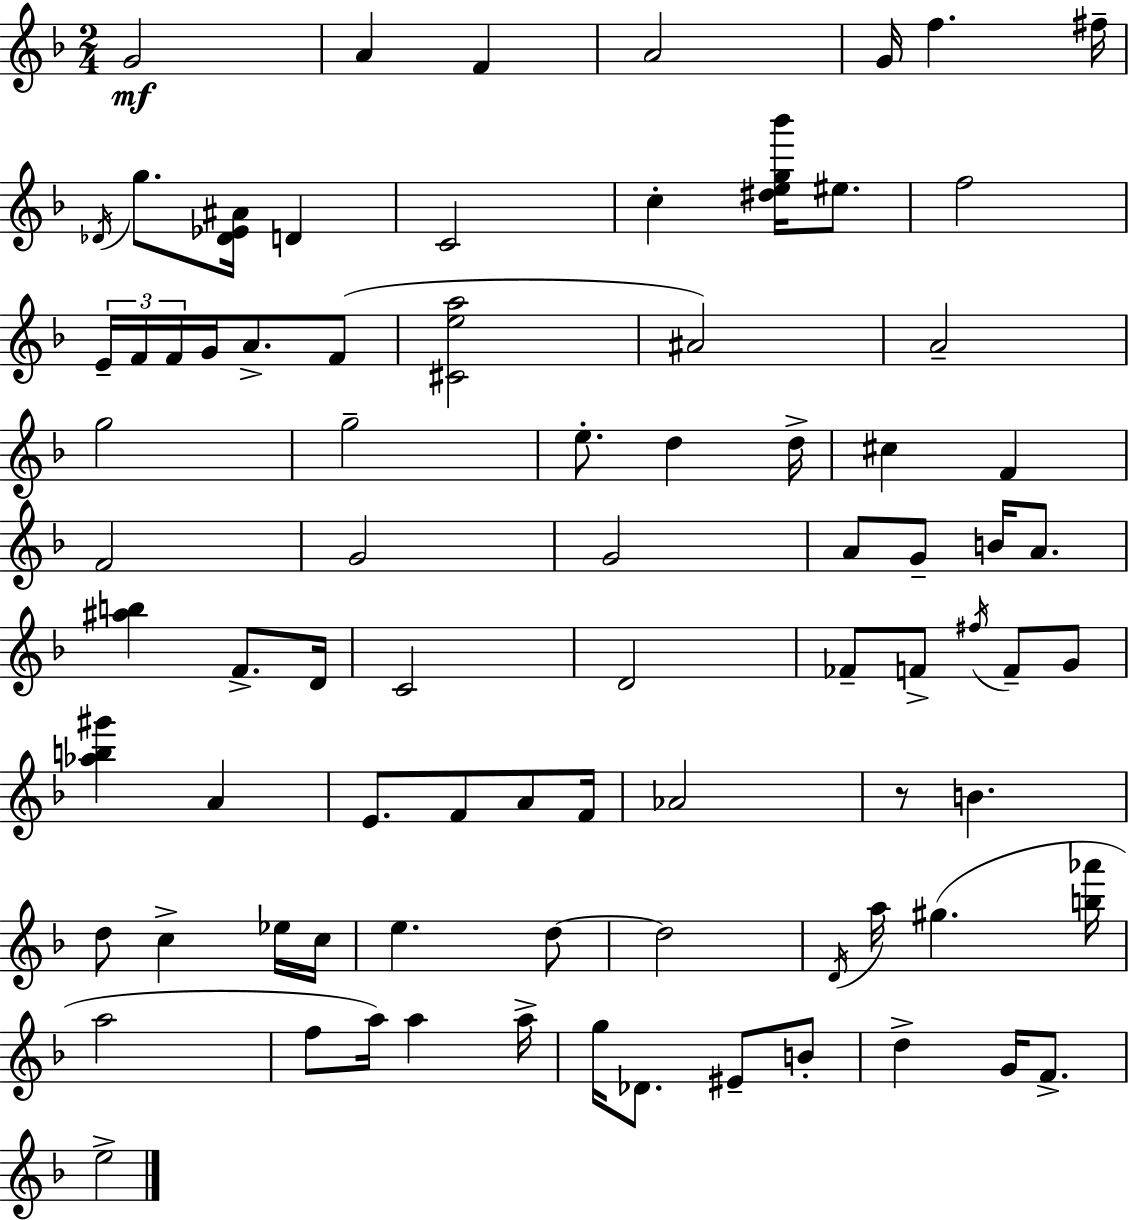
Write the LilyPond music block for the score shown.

{
  \clef treble
  \numericTimeSignature
  \time 2/4
  \key d \minor
  g'2\mf | a'4 f'4 | a'2 | g'16 f''4. fis''16-- | \break \acciaccatura { des'16 } g''8. <des' ees' ais'>16 d'4 | c'2 | c''4-. <dis'' e'' g'' bes'''>16 eis''8. | f''2 | \break \tuplet 3/2 { e'16-- f'16 f'16 } g'16 a'8.-> f'8( | <cis' e'' a''>2 | ais'2) | a'2-- | \break g''2 | g''2-- | e''8.-. d''4 d''16-> | cis''4 f'4 | \break f'2 | g'2 | g'2 | a'8 g'8-- b'16 a'8. | \break <ais'' b''>4 f'8.-> d'16 | c'2 | d'2 | fes'8-- f'8-> \acciaccatura { fis''16 } f'8-- g'8 | \break <aes'' b'' gis'''>4 a'4 | e'8. f'8 a'8 f'16 | aes'2 | r8 b'4. | \break d''8 c''4-> ees''16 c''16 | e''4. d''8~ | d''2 | \acciaccatura { d'16 } a''16 gis''4.( <b'' aes'''>16 | \break a''2 | f''8 a''16) a''4 a''16-> | g''16 des'8. eis'8-- b'8-. | d''4-> g'16 f'8.-> | \break e''2-> | \bar "|."
}